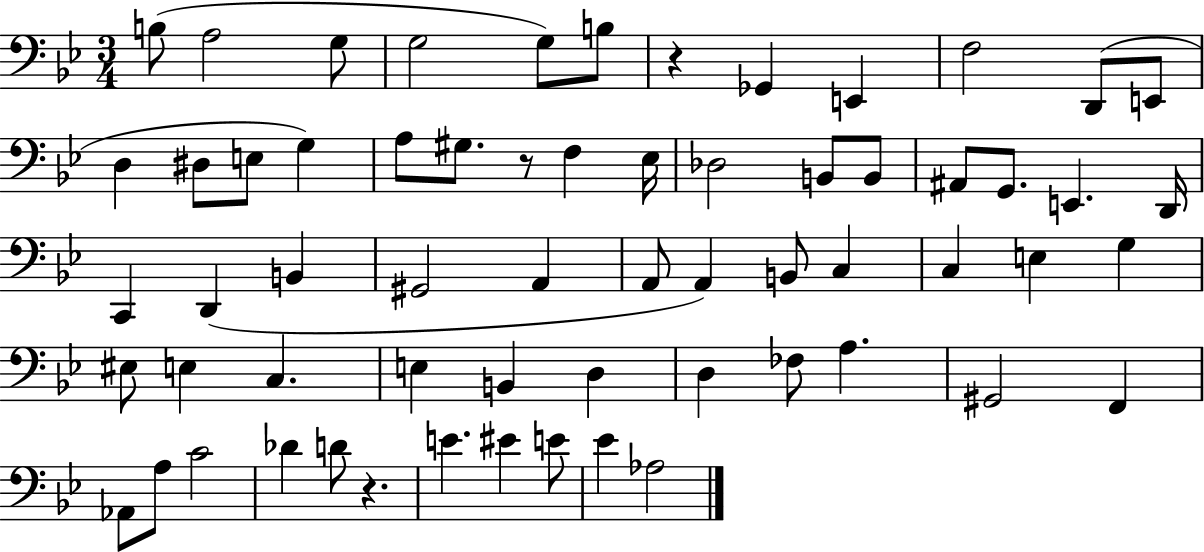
{
  \clef bass
  \numericTimeSignature
  \time 3/4
  \key bes \major
  b8( a2 g8 | g2 g8) b8 | r4 ges,4 e,4 | f2 d,8( e,8 | \break d4 dis8 e8 g4) | a8 gis8. r8 f4 ees16 | des2 b,8 b,8 | ais,8 g,8. e,4. d,16 | \break c,4 d,4( b,4 | gis,2 a,4 | a,8 a,4) b,8 c4 | c4 e4 g4 | \break eis8 e4 c4. | e4 b,4 d4 | d4 fes8 a4. | gis,2 f,4 | \break aes,8 a8 c'2 | des'4 d'8 r4. | e'4. eis'4 e'8 | ees'4 aes2 | \break \bar "|."
}